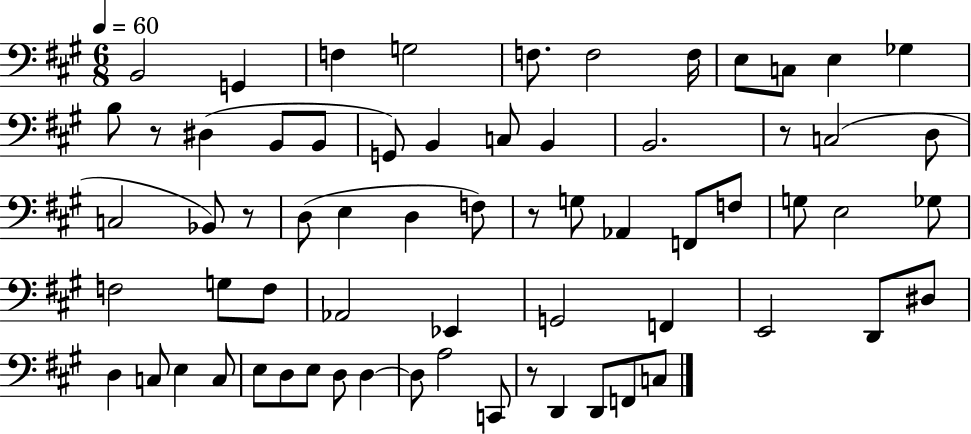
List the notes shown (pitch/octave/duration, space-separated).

B2/h G2/q F3/q G3/h F3/e. F3/h F3/s E3/e C3/e E3/q Gb3/q B3/e R/e D#3/q B2/e B2/e G2/e B2/q C3/e B2/q B2/h. R/e C3/h D3/e C3/h Bb2/e R/e D3/e E3/q D3/q F3/e R/e G3/e Ab2/q F2/e F3/e G3/e E3/h Gb3/e F3/h G3/e F3/e Ab2/h Eb2/q G2/h F2/q E2/h D2/e D#3/e D3/q C3/e E3/q C3/e E3/e D3/e E3/e D3/e D3/q D3/e A3/h C2/e R/e D2/q D2/e F2/e C3/e